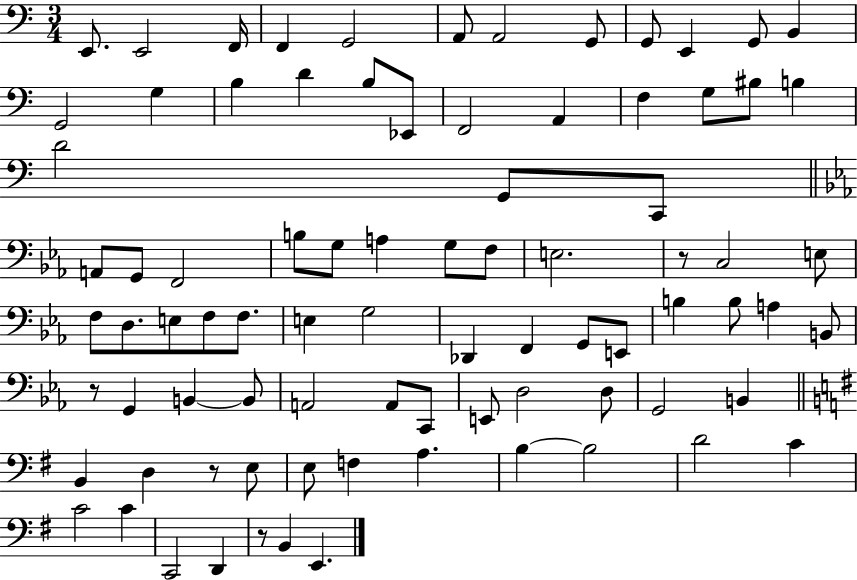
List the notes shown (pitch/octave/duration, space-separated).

E2/e. E2/h F2/s F2/q G2/h A2/e A2/h G2/e G2/e E2/q G2/e B2/q G2/h G3/q B3/q D4/q B3/e Eb2/e F2/h A2/q F3/q G3/e B#3/e B3/q D4/h G2/e C2/e A2/e G2/e F2/h B3/e G3/e A3/q G3/e F3/e E3/h. R/e C3/h E3/e F3/e D3/e. E3/e F3/e F3/e. E3/q G3/h Db2/q F2/q G2/e E2/e B3/q B3/e A3/q B2/e R/e G2/q B2/q B2/e A2/h A2/e C2/e E2/e D3/h D3/e G2/h B2/q B2/q D3/q R/e E3/e E3/e F3/q A3/q. B3/q B3/h D4/h C4/q C4/h C4/q C2/h D2/q R/e B2/q E2/q.